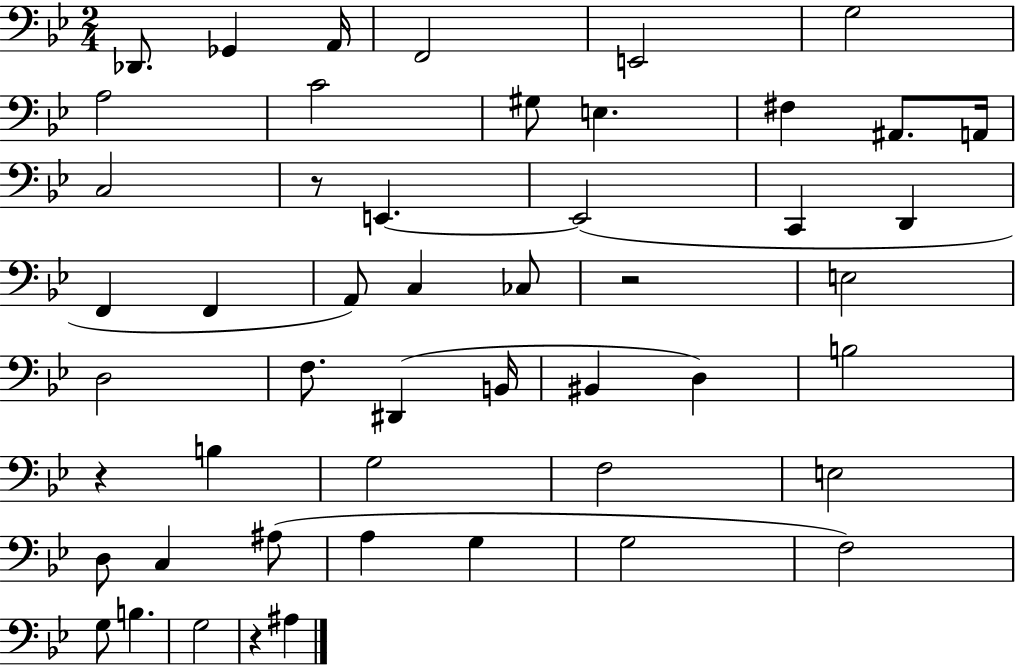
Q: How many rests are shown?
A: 4